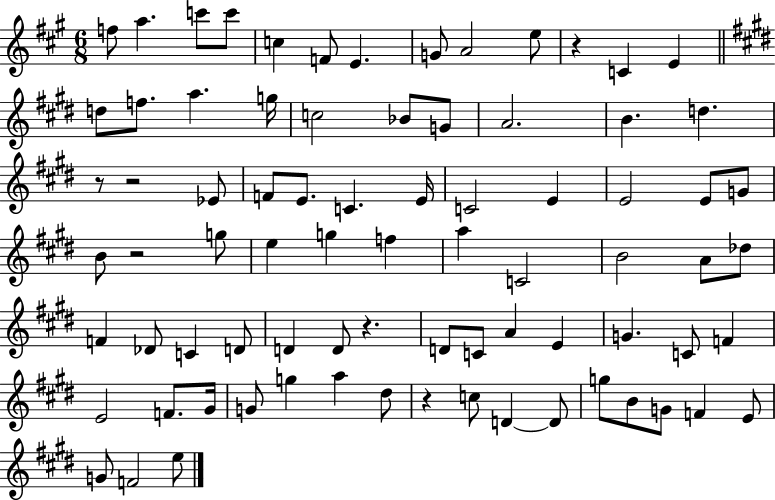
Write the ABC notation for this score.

X:1
T:
M:6/8
L:1/8
K:A
=f a3 =c' =c' | =c2 =F E3 | =G A4 e | z2 =C2 E2 ||
K:E
=d =f3/2 a3 =g/2 | =c4 _B =G | A6 | B3 =d3 |
z z4 _E | =F E3/2 =C3 E/2 | =C4 E2 | E4 E =G |
B z4 =g | e2 =g2 =f2 | a2 =C4 | B4 A _d |
=F2 _D =C2 =D | =D2 =D z3 | =D =C A2 E2 | =G3 =C =F2 |
E4 =F3/2 G/2 | =G =g2 a2 d | z2 =c =D2- =D | =g B =G =F2 E |
=G =F4 e |]